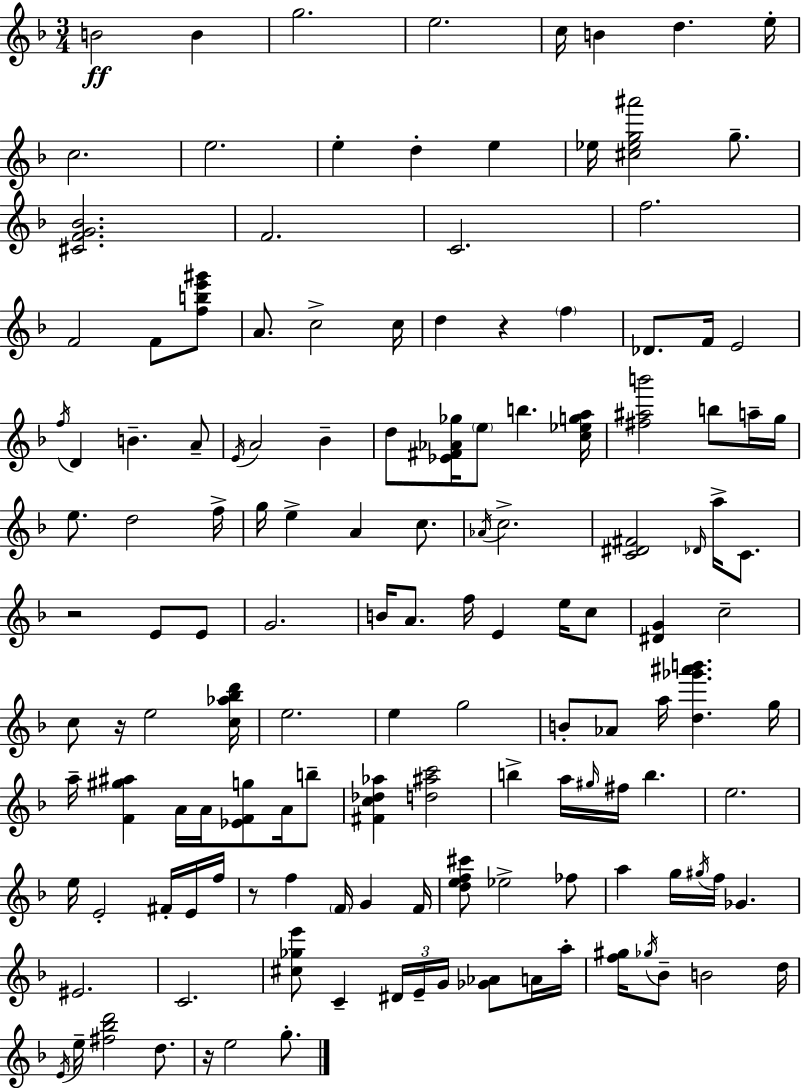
B4/h B4/q G5/h. E5/h. C5/s B4/q D5/q. E5/s C5/h. E5/h. E5/q D5/q E5/q Eb5/s [C#5,Eb5,G5,A#6]/h G5/e. [C#4,F4,G4,Bb4]/h. F4/h. C4/h. F5/h. F4/h F4/e [F5,B5,E6,G#6]/e A4/e. C5/h C5/s D5/q R/q F5/q Db4/e. F4/s E4/h {F5/s} D4/q B4/q. A4/e {E4/s} A4/h Bb4/q D5/e [Eb4,F#4,Ab4,Gb5]/s E5/e B5/q. [C5,Eb5,G5,A5]/s [F#5,A#5,B6]/h B5/e A5/s G5/s E5/e. D5/h F5/s G5/s E5/q A4/q C5/e. {Ab4/s} C5/h. [C4,D#4,F#4]/h {Db4/s} A5/s C4/e. R/h E4/e E4/e G4/h. B4/s A4/e. F5/s E4/q E5/s C5/e [D#4,G4]/q C5/h C5/e R/s E5/h [C5,Ab5,Bb5,D6]/s E5/h. E5/q G5/h B4/e Ab4/e A5/s [D5,Gb6,A#6,B6]/q. G5/s A5/s [F4,G#5,A#5]/q A4/s A4/s [Eb4,F4,G5]/e A4/s B5/e [F#4,C5,Db5,Ab5]/q [D5,A#5,C6]/h B5/q A5/s {G#5/s} F#5/s B5/q. E5/h. E5/s E4/h F#4/s E4/s F5/s R/e F5/q F4/s G4/q F4/s [D5,E5,F5,C#6]/e Eb5/h Fb5/e A5/q G5/s {G#5/s} F5/s Gb4/q. E#4/h. C4/h. [C#5,Gb5,E6]/e C4/q 3(D#4/s E4/s G4/s) [Gb4,Ab4]/e A4/s A5/s [F5,G#5]/s {Gb5/s} Bb4/e B4/h D5/s {E4/s} E5/s [F#5,Bb5,D6]/h D5/e. R/s E5/h G5/e.